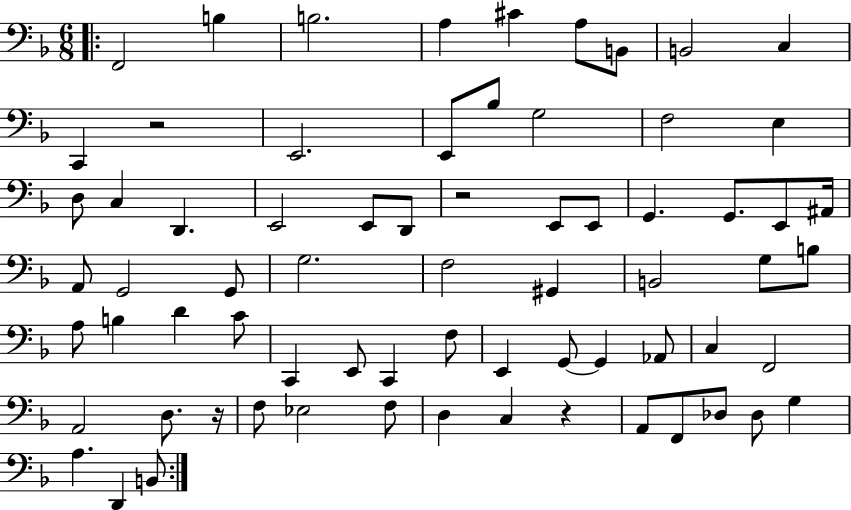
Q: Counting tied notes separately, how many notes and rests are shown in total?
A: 70